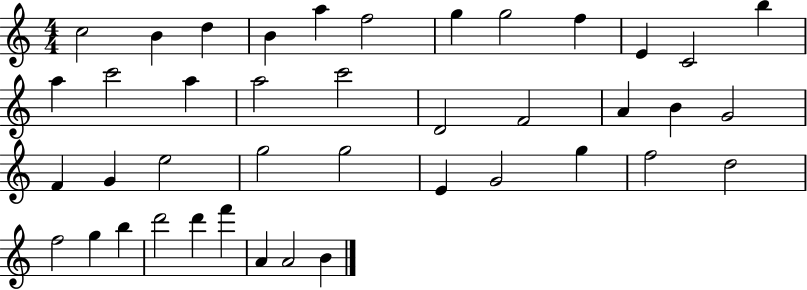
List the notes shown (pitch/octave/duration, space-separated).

C5/h B4/q D5/q B4/q A5/q F5/h G5/q G5/h F5/q E4/q C4/h B5/q A5/q C6/h A5/q A5/h C6/h D4/h F4/h A4/q B4/q G4/h F4/q G4/q E5/h G5/h G5/h E4/q G4/h G5/q F5/h D5/h F5/h G5/q B5/q D6/h D6/q F6/q A4/q A4/h B4/q